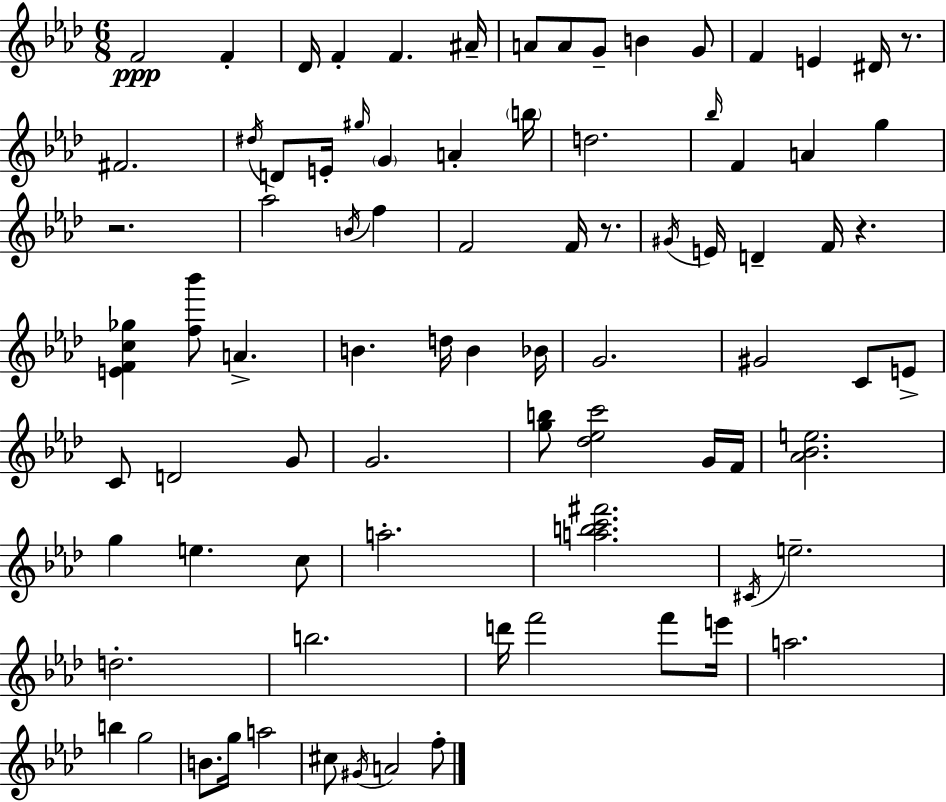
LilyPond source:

{
  \clef treble
  \numericTimeSignature
  \time 6/8
  \key f \minor
  f'2\ppp f'4-. | des'16 f'4-. f'4. ais'16-- | a'8 a'8 g'8-- b'4 g'8 | f'4 e'4 dis'16 r8. | \break fis'2. | \acciaccatura { dis''16 } d'8 e'16-. \grace { gis''16 } \parenthesize g'4 a'4-. \parenthesize b''16 | d''2. | \grace { bes''16 } f'4 a'4 g''4 | \break r2. | aes''2 \acciaccatura { b'16 } f''4 | f'2 f'16 r8. | \acciaccatura { gis'16 } e'16 d'4-- f'16 r4. | \break <e' f' c'' ges''>4 <f'' bes'''>8 a'4.-> | b'4. d''16 b'4 bes'16 | g'2. | gis'2 c'8 e'8-> | \break c'8 d'2 g'8 | g'2. | <g'' b''>8 <des'' ees'' c'''>2 g'16 f'16 | <aes' bes' e''>2. | \break g''4 e''4. c''8 | a''2.-. | <a'' b'' c''' fis'''>2. | \acciaccatura { cis'16 } e''2.-- | \break d''2.-. | b''2. | d'''16 f'''2 f'''8 e'''16 | a''2. | \break b''4 g''2 | b'8. g''16 a''2 | cis''8 \acciaccatura { gis'16 } a'2 f''8-. | \bar "|."
}